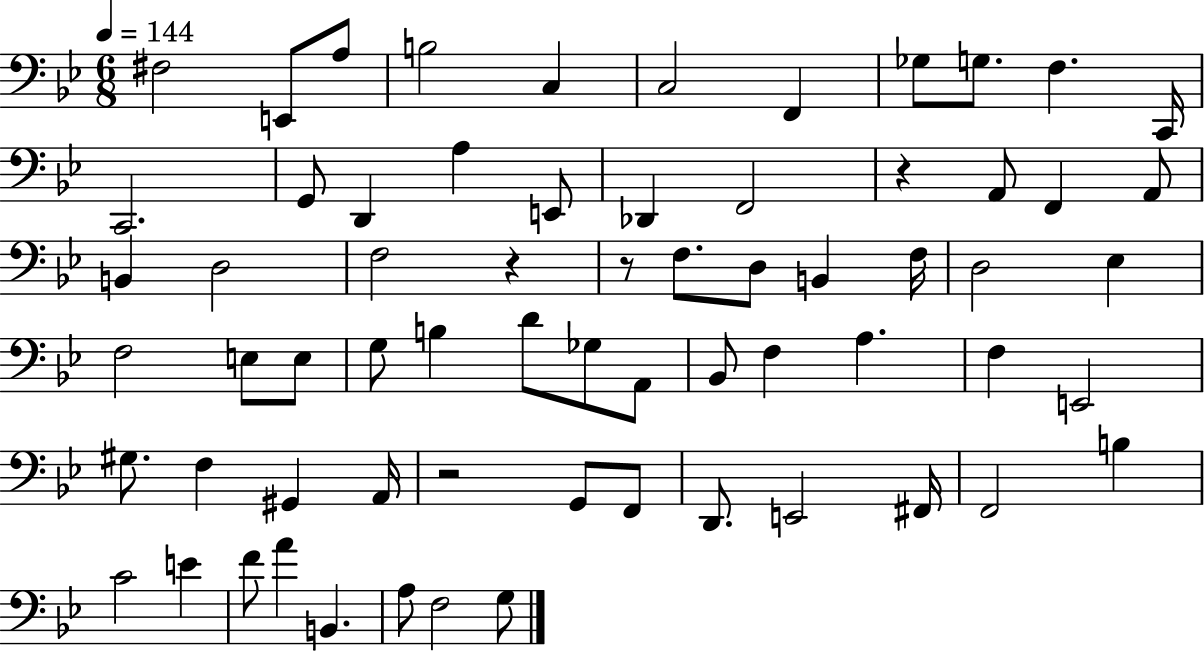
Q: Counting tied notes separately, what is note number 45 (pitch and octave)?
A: F3